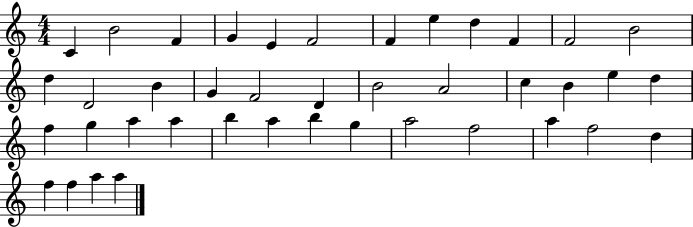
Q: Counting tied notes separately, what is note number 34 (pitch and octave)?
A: F5